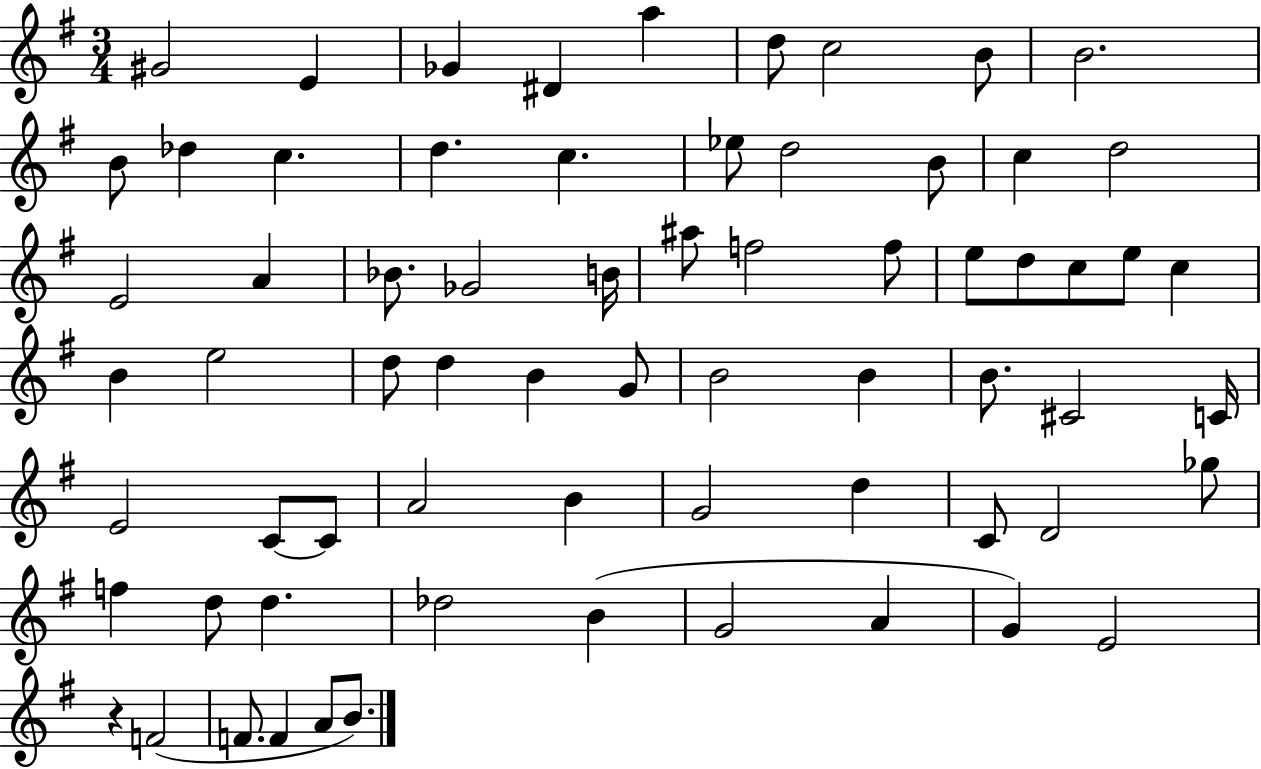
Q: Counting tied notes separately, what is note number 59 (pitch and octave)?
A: G4